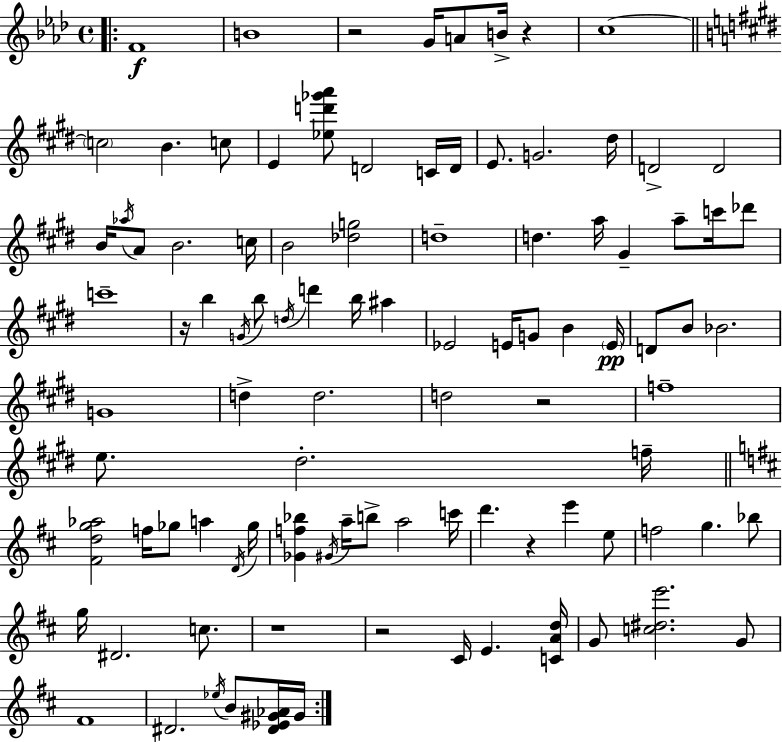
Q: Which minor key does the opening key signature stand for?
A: F minor